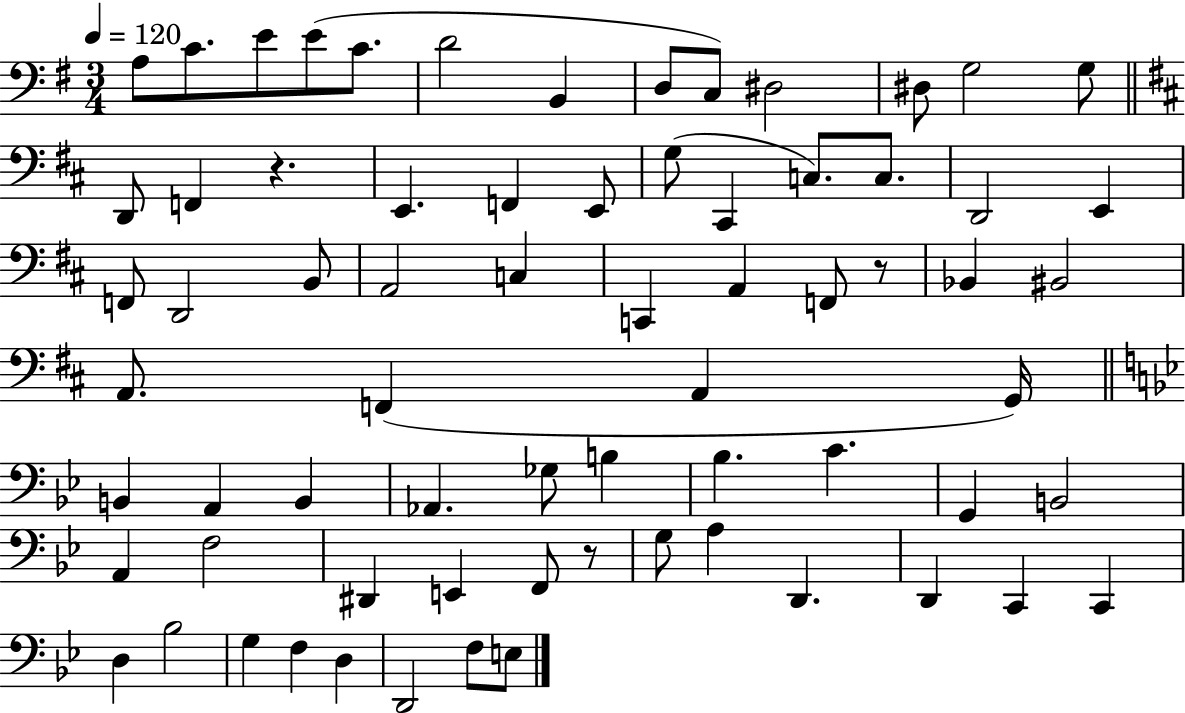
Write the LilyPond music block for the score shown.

{
  \clef bass
  \numericTimeSignature
  \time 3/4
  \key g \major
  \tempo 4 = 120
  a8 c'8. e'8 e'8( c'8. | d'2 b,4 | d8 c8) dis2 | dis8 g2 g8 | \break \bar "||" \break \key d \major d,8 f,4 r4. | e,4. f,4 e,8 | g8( cis,4 c8.) c8. | d,2 e,4 | \break f,8 d,2 b,8 | a,2 c4 | c,4 a,4 f,8 r8 | bes,4 bis,2 | \break a,8. f,4( a,4 g,16) | \bar "||" \break \key g \minor b,4 a,4 b,4 | aes,4. ges8 b4 | bes4. c'4. | g,4 b,2 | \break a,4 f2 | dis,4 e,4 f,8 r8 | g8 a4 d,4. | d,4 c,4 c,4 | \break d4 bes2 | g4 f4 d4 | d,2 f8 e8 | \bar "|."
}